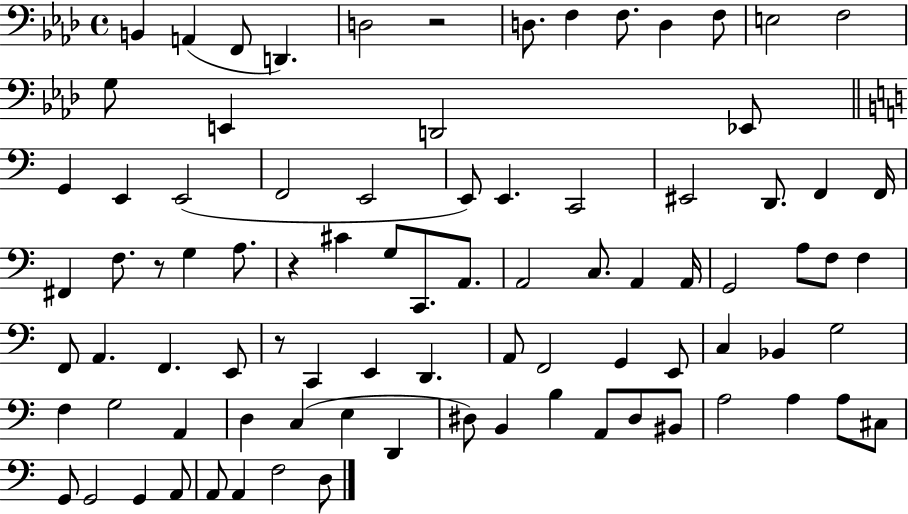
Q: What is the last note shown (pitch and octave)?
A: D3